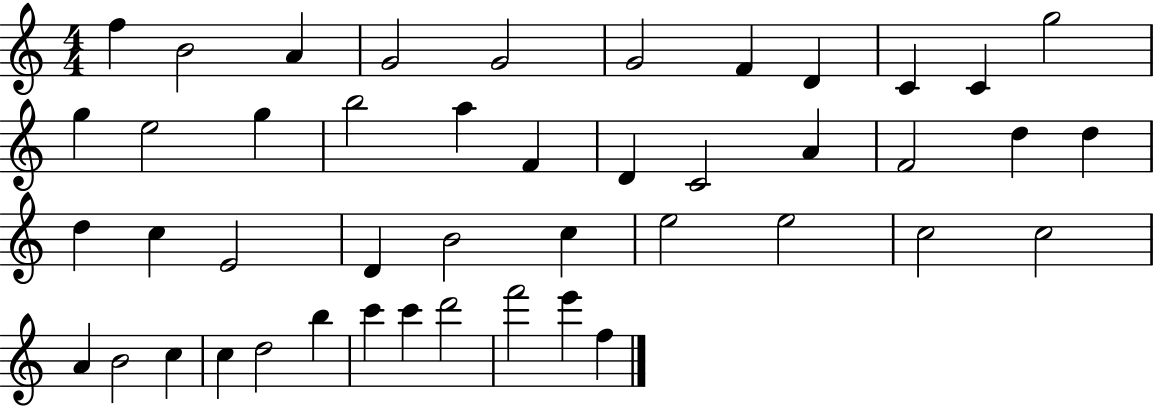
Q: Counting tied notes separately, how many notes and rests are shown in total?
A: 45